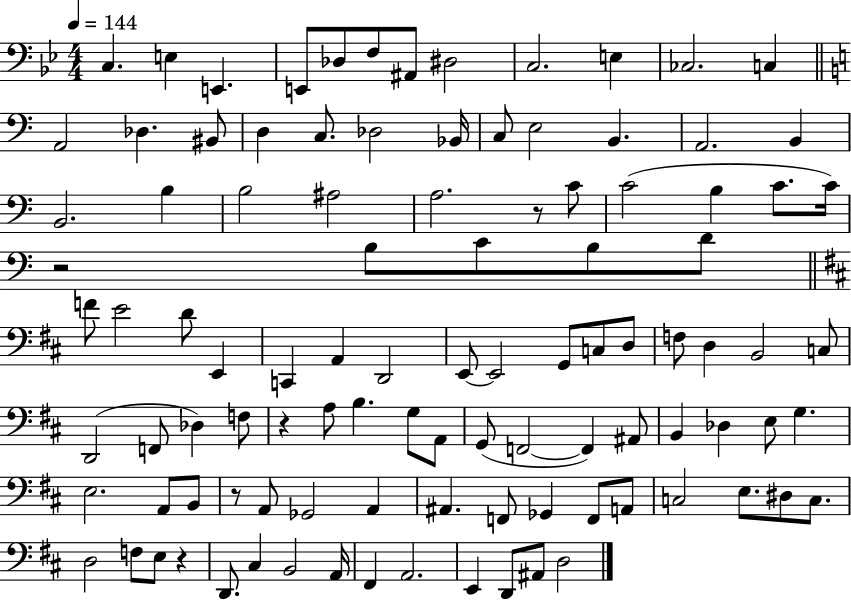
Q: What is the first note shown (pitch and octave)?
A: C3